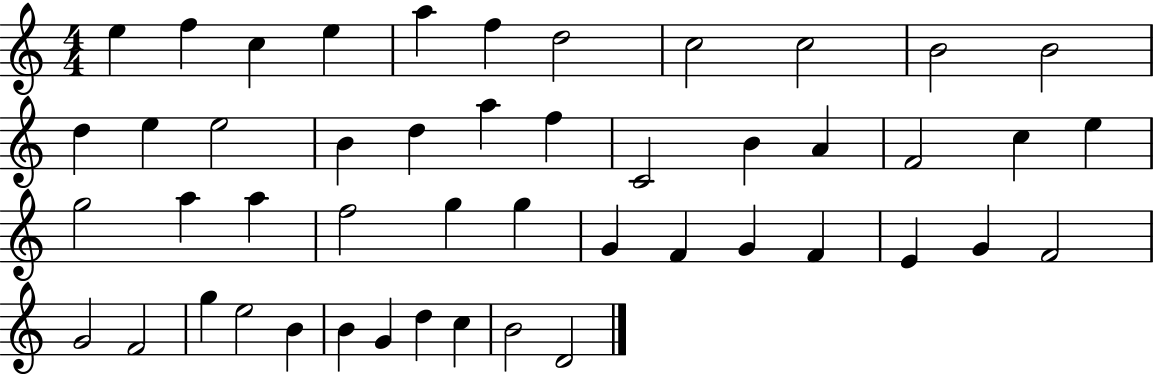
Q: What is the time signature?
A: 4/4